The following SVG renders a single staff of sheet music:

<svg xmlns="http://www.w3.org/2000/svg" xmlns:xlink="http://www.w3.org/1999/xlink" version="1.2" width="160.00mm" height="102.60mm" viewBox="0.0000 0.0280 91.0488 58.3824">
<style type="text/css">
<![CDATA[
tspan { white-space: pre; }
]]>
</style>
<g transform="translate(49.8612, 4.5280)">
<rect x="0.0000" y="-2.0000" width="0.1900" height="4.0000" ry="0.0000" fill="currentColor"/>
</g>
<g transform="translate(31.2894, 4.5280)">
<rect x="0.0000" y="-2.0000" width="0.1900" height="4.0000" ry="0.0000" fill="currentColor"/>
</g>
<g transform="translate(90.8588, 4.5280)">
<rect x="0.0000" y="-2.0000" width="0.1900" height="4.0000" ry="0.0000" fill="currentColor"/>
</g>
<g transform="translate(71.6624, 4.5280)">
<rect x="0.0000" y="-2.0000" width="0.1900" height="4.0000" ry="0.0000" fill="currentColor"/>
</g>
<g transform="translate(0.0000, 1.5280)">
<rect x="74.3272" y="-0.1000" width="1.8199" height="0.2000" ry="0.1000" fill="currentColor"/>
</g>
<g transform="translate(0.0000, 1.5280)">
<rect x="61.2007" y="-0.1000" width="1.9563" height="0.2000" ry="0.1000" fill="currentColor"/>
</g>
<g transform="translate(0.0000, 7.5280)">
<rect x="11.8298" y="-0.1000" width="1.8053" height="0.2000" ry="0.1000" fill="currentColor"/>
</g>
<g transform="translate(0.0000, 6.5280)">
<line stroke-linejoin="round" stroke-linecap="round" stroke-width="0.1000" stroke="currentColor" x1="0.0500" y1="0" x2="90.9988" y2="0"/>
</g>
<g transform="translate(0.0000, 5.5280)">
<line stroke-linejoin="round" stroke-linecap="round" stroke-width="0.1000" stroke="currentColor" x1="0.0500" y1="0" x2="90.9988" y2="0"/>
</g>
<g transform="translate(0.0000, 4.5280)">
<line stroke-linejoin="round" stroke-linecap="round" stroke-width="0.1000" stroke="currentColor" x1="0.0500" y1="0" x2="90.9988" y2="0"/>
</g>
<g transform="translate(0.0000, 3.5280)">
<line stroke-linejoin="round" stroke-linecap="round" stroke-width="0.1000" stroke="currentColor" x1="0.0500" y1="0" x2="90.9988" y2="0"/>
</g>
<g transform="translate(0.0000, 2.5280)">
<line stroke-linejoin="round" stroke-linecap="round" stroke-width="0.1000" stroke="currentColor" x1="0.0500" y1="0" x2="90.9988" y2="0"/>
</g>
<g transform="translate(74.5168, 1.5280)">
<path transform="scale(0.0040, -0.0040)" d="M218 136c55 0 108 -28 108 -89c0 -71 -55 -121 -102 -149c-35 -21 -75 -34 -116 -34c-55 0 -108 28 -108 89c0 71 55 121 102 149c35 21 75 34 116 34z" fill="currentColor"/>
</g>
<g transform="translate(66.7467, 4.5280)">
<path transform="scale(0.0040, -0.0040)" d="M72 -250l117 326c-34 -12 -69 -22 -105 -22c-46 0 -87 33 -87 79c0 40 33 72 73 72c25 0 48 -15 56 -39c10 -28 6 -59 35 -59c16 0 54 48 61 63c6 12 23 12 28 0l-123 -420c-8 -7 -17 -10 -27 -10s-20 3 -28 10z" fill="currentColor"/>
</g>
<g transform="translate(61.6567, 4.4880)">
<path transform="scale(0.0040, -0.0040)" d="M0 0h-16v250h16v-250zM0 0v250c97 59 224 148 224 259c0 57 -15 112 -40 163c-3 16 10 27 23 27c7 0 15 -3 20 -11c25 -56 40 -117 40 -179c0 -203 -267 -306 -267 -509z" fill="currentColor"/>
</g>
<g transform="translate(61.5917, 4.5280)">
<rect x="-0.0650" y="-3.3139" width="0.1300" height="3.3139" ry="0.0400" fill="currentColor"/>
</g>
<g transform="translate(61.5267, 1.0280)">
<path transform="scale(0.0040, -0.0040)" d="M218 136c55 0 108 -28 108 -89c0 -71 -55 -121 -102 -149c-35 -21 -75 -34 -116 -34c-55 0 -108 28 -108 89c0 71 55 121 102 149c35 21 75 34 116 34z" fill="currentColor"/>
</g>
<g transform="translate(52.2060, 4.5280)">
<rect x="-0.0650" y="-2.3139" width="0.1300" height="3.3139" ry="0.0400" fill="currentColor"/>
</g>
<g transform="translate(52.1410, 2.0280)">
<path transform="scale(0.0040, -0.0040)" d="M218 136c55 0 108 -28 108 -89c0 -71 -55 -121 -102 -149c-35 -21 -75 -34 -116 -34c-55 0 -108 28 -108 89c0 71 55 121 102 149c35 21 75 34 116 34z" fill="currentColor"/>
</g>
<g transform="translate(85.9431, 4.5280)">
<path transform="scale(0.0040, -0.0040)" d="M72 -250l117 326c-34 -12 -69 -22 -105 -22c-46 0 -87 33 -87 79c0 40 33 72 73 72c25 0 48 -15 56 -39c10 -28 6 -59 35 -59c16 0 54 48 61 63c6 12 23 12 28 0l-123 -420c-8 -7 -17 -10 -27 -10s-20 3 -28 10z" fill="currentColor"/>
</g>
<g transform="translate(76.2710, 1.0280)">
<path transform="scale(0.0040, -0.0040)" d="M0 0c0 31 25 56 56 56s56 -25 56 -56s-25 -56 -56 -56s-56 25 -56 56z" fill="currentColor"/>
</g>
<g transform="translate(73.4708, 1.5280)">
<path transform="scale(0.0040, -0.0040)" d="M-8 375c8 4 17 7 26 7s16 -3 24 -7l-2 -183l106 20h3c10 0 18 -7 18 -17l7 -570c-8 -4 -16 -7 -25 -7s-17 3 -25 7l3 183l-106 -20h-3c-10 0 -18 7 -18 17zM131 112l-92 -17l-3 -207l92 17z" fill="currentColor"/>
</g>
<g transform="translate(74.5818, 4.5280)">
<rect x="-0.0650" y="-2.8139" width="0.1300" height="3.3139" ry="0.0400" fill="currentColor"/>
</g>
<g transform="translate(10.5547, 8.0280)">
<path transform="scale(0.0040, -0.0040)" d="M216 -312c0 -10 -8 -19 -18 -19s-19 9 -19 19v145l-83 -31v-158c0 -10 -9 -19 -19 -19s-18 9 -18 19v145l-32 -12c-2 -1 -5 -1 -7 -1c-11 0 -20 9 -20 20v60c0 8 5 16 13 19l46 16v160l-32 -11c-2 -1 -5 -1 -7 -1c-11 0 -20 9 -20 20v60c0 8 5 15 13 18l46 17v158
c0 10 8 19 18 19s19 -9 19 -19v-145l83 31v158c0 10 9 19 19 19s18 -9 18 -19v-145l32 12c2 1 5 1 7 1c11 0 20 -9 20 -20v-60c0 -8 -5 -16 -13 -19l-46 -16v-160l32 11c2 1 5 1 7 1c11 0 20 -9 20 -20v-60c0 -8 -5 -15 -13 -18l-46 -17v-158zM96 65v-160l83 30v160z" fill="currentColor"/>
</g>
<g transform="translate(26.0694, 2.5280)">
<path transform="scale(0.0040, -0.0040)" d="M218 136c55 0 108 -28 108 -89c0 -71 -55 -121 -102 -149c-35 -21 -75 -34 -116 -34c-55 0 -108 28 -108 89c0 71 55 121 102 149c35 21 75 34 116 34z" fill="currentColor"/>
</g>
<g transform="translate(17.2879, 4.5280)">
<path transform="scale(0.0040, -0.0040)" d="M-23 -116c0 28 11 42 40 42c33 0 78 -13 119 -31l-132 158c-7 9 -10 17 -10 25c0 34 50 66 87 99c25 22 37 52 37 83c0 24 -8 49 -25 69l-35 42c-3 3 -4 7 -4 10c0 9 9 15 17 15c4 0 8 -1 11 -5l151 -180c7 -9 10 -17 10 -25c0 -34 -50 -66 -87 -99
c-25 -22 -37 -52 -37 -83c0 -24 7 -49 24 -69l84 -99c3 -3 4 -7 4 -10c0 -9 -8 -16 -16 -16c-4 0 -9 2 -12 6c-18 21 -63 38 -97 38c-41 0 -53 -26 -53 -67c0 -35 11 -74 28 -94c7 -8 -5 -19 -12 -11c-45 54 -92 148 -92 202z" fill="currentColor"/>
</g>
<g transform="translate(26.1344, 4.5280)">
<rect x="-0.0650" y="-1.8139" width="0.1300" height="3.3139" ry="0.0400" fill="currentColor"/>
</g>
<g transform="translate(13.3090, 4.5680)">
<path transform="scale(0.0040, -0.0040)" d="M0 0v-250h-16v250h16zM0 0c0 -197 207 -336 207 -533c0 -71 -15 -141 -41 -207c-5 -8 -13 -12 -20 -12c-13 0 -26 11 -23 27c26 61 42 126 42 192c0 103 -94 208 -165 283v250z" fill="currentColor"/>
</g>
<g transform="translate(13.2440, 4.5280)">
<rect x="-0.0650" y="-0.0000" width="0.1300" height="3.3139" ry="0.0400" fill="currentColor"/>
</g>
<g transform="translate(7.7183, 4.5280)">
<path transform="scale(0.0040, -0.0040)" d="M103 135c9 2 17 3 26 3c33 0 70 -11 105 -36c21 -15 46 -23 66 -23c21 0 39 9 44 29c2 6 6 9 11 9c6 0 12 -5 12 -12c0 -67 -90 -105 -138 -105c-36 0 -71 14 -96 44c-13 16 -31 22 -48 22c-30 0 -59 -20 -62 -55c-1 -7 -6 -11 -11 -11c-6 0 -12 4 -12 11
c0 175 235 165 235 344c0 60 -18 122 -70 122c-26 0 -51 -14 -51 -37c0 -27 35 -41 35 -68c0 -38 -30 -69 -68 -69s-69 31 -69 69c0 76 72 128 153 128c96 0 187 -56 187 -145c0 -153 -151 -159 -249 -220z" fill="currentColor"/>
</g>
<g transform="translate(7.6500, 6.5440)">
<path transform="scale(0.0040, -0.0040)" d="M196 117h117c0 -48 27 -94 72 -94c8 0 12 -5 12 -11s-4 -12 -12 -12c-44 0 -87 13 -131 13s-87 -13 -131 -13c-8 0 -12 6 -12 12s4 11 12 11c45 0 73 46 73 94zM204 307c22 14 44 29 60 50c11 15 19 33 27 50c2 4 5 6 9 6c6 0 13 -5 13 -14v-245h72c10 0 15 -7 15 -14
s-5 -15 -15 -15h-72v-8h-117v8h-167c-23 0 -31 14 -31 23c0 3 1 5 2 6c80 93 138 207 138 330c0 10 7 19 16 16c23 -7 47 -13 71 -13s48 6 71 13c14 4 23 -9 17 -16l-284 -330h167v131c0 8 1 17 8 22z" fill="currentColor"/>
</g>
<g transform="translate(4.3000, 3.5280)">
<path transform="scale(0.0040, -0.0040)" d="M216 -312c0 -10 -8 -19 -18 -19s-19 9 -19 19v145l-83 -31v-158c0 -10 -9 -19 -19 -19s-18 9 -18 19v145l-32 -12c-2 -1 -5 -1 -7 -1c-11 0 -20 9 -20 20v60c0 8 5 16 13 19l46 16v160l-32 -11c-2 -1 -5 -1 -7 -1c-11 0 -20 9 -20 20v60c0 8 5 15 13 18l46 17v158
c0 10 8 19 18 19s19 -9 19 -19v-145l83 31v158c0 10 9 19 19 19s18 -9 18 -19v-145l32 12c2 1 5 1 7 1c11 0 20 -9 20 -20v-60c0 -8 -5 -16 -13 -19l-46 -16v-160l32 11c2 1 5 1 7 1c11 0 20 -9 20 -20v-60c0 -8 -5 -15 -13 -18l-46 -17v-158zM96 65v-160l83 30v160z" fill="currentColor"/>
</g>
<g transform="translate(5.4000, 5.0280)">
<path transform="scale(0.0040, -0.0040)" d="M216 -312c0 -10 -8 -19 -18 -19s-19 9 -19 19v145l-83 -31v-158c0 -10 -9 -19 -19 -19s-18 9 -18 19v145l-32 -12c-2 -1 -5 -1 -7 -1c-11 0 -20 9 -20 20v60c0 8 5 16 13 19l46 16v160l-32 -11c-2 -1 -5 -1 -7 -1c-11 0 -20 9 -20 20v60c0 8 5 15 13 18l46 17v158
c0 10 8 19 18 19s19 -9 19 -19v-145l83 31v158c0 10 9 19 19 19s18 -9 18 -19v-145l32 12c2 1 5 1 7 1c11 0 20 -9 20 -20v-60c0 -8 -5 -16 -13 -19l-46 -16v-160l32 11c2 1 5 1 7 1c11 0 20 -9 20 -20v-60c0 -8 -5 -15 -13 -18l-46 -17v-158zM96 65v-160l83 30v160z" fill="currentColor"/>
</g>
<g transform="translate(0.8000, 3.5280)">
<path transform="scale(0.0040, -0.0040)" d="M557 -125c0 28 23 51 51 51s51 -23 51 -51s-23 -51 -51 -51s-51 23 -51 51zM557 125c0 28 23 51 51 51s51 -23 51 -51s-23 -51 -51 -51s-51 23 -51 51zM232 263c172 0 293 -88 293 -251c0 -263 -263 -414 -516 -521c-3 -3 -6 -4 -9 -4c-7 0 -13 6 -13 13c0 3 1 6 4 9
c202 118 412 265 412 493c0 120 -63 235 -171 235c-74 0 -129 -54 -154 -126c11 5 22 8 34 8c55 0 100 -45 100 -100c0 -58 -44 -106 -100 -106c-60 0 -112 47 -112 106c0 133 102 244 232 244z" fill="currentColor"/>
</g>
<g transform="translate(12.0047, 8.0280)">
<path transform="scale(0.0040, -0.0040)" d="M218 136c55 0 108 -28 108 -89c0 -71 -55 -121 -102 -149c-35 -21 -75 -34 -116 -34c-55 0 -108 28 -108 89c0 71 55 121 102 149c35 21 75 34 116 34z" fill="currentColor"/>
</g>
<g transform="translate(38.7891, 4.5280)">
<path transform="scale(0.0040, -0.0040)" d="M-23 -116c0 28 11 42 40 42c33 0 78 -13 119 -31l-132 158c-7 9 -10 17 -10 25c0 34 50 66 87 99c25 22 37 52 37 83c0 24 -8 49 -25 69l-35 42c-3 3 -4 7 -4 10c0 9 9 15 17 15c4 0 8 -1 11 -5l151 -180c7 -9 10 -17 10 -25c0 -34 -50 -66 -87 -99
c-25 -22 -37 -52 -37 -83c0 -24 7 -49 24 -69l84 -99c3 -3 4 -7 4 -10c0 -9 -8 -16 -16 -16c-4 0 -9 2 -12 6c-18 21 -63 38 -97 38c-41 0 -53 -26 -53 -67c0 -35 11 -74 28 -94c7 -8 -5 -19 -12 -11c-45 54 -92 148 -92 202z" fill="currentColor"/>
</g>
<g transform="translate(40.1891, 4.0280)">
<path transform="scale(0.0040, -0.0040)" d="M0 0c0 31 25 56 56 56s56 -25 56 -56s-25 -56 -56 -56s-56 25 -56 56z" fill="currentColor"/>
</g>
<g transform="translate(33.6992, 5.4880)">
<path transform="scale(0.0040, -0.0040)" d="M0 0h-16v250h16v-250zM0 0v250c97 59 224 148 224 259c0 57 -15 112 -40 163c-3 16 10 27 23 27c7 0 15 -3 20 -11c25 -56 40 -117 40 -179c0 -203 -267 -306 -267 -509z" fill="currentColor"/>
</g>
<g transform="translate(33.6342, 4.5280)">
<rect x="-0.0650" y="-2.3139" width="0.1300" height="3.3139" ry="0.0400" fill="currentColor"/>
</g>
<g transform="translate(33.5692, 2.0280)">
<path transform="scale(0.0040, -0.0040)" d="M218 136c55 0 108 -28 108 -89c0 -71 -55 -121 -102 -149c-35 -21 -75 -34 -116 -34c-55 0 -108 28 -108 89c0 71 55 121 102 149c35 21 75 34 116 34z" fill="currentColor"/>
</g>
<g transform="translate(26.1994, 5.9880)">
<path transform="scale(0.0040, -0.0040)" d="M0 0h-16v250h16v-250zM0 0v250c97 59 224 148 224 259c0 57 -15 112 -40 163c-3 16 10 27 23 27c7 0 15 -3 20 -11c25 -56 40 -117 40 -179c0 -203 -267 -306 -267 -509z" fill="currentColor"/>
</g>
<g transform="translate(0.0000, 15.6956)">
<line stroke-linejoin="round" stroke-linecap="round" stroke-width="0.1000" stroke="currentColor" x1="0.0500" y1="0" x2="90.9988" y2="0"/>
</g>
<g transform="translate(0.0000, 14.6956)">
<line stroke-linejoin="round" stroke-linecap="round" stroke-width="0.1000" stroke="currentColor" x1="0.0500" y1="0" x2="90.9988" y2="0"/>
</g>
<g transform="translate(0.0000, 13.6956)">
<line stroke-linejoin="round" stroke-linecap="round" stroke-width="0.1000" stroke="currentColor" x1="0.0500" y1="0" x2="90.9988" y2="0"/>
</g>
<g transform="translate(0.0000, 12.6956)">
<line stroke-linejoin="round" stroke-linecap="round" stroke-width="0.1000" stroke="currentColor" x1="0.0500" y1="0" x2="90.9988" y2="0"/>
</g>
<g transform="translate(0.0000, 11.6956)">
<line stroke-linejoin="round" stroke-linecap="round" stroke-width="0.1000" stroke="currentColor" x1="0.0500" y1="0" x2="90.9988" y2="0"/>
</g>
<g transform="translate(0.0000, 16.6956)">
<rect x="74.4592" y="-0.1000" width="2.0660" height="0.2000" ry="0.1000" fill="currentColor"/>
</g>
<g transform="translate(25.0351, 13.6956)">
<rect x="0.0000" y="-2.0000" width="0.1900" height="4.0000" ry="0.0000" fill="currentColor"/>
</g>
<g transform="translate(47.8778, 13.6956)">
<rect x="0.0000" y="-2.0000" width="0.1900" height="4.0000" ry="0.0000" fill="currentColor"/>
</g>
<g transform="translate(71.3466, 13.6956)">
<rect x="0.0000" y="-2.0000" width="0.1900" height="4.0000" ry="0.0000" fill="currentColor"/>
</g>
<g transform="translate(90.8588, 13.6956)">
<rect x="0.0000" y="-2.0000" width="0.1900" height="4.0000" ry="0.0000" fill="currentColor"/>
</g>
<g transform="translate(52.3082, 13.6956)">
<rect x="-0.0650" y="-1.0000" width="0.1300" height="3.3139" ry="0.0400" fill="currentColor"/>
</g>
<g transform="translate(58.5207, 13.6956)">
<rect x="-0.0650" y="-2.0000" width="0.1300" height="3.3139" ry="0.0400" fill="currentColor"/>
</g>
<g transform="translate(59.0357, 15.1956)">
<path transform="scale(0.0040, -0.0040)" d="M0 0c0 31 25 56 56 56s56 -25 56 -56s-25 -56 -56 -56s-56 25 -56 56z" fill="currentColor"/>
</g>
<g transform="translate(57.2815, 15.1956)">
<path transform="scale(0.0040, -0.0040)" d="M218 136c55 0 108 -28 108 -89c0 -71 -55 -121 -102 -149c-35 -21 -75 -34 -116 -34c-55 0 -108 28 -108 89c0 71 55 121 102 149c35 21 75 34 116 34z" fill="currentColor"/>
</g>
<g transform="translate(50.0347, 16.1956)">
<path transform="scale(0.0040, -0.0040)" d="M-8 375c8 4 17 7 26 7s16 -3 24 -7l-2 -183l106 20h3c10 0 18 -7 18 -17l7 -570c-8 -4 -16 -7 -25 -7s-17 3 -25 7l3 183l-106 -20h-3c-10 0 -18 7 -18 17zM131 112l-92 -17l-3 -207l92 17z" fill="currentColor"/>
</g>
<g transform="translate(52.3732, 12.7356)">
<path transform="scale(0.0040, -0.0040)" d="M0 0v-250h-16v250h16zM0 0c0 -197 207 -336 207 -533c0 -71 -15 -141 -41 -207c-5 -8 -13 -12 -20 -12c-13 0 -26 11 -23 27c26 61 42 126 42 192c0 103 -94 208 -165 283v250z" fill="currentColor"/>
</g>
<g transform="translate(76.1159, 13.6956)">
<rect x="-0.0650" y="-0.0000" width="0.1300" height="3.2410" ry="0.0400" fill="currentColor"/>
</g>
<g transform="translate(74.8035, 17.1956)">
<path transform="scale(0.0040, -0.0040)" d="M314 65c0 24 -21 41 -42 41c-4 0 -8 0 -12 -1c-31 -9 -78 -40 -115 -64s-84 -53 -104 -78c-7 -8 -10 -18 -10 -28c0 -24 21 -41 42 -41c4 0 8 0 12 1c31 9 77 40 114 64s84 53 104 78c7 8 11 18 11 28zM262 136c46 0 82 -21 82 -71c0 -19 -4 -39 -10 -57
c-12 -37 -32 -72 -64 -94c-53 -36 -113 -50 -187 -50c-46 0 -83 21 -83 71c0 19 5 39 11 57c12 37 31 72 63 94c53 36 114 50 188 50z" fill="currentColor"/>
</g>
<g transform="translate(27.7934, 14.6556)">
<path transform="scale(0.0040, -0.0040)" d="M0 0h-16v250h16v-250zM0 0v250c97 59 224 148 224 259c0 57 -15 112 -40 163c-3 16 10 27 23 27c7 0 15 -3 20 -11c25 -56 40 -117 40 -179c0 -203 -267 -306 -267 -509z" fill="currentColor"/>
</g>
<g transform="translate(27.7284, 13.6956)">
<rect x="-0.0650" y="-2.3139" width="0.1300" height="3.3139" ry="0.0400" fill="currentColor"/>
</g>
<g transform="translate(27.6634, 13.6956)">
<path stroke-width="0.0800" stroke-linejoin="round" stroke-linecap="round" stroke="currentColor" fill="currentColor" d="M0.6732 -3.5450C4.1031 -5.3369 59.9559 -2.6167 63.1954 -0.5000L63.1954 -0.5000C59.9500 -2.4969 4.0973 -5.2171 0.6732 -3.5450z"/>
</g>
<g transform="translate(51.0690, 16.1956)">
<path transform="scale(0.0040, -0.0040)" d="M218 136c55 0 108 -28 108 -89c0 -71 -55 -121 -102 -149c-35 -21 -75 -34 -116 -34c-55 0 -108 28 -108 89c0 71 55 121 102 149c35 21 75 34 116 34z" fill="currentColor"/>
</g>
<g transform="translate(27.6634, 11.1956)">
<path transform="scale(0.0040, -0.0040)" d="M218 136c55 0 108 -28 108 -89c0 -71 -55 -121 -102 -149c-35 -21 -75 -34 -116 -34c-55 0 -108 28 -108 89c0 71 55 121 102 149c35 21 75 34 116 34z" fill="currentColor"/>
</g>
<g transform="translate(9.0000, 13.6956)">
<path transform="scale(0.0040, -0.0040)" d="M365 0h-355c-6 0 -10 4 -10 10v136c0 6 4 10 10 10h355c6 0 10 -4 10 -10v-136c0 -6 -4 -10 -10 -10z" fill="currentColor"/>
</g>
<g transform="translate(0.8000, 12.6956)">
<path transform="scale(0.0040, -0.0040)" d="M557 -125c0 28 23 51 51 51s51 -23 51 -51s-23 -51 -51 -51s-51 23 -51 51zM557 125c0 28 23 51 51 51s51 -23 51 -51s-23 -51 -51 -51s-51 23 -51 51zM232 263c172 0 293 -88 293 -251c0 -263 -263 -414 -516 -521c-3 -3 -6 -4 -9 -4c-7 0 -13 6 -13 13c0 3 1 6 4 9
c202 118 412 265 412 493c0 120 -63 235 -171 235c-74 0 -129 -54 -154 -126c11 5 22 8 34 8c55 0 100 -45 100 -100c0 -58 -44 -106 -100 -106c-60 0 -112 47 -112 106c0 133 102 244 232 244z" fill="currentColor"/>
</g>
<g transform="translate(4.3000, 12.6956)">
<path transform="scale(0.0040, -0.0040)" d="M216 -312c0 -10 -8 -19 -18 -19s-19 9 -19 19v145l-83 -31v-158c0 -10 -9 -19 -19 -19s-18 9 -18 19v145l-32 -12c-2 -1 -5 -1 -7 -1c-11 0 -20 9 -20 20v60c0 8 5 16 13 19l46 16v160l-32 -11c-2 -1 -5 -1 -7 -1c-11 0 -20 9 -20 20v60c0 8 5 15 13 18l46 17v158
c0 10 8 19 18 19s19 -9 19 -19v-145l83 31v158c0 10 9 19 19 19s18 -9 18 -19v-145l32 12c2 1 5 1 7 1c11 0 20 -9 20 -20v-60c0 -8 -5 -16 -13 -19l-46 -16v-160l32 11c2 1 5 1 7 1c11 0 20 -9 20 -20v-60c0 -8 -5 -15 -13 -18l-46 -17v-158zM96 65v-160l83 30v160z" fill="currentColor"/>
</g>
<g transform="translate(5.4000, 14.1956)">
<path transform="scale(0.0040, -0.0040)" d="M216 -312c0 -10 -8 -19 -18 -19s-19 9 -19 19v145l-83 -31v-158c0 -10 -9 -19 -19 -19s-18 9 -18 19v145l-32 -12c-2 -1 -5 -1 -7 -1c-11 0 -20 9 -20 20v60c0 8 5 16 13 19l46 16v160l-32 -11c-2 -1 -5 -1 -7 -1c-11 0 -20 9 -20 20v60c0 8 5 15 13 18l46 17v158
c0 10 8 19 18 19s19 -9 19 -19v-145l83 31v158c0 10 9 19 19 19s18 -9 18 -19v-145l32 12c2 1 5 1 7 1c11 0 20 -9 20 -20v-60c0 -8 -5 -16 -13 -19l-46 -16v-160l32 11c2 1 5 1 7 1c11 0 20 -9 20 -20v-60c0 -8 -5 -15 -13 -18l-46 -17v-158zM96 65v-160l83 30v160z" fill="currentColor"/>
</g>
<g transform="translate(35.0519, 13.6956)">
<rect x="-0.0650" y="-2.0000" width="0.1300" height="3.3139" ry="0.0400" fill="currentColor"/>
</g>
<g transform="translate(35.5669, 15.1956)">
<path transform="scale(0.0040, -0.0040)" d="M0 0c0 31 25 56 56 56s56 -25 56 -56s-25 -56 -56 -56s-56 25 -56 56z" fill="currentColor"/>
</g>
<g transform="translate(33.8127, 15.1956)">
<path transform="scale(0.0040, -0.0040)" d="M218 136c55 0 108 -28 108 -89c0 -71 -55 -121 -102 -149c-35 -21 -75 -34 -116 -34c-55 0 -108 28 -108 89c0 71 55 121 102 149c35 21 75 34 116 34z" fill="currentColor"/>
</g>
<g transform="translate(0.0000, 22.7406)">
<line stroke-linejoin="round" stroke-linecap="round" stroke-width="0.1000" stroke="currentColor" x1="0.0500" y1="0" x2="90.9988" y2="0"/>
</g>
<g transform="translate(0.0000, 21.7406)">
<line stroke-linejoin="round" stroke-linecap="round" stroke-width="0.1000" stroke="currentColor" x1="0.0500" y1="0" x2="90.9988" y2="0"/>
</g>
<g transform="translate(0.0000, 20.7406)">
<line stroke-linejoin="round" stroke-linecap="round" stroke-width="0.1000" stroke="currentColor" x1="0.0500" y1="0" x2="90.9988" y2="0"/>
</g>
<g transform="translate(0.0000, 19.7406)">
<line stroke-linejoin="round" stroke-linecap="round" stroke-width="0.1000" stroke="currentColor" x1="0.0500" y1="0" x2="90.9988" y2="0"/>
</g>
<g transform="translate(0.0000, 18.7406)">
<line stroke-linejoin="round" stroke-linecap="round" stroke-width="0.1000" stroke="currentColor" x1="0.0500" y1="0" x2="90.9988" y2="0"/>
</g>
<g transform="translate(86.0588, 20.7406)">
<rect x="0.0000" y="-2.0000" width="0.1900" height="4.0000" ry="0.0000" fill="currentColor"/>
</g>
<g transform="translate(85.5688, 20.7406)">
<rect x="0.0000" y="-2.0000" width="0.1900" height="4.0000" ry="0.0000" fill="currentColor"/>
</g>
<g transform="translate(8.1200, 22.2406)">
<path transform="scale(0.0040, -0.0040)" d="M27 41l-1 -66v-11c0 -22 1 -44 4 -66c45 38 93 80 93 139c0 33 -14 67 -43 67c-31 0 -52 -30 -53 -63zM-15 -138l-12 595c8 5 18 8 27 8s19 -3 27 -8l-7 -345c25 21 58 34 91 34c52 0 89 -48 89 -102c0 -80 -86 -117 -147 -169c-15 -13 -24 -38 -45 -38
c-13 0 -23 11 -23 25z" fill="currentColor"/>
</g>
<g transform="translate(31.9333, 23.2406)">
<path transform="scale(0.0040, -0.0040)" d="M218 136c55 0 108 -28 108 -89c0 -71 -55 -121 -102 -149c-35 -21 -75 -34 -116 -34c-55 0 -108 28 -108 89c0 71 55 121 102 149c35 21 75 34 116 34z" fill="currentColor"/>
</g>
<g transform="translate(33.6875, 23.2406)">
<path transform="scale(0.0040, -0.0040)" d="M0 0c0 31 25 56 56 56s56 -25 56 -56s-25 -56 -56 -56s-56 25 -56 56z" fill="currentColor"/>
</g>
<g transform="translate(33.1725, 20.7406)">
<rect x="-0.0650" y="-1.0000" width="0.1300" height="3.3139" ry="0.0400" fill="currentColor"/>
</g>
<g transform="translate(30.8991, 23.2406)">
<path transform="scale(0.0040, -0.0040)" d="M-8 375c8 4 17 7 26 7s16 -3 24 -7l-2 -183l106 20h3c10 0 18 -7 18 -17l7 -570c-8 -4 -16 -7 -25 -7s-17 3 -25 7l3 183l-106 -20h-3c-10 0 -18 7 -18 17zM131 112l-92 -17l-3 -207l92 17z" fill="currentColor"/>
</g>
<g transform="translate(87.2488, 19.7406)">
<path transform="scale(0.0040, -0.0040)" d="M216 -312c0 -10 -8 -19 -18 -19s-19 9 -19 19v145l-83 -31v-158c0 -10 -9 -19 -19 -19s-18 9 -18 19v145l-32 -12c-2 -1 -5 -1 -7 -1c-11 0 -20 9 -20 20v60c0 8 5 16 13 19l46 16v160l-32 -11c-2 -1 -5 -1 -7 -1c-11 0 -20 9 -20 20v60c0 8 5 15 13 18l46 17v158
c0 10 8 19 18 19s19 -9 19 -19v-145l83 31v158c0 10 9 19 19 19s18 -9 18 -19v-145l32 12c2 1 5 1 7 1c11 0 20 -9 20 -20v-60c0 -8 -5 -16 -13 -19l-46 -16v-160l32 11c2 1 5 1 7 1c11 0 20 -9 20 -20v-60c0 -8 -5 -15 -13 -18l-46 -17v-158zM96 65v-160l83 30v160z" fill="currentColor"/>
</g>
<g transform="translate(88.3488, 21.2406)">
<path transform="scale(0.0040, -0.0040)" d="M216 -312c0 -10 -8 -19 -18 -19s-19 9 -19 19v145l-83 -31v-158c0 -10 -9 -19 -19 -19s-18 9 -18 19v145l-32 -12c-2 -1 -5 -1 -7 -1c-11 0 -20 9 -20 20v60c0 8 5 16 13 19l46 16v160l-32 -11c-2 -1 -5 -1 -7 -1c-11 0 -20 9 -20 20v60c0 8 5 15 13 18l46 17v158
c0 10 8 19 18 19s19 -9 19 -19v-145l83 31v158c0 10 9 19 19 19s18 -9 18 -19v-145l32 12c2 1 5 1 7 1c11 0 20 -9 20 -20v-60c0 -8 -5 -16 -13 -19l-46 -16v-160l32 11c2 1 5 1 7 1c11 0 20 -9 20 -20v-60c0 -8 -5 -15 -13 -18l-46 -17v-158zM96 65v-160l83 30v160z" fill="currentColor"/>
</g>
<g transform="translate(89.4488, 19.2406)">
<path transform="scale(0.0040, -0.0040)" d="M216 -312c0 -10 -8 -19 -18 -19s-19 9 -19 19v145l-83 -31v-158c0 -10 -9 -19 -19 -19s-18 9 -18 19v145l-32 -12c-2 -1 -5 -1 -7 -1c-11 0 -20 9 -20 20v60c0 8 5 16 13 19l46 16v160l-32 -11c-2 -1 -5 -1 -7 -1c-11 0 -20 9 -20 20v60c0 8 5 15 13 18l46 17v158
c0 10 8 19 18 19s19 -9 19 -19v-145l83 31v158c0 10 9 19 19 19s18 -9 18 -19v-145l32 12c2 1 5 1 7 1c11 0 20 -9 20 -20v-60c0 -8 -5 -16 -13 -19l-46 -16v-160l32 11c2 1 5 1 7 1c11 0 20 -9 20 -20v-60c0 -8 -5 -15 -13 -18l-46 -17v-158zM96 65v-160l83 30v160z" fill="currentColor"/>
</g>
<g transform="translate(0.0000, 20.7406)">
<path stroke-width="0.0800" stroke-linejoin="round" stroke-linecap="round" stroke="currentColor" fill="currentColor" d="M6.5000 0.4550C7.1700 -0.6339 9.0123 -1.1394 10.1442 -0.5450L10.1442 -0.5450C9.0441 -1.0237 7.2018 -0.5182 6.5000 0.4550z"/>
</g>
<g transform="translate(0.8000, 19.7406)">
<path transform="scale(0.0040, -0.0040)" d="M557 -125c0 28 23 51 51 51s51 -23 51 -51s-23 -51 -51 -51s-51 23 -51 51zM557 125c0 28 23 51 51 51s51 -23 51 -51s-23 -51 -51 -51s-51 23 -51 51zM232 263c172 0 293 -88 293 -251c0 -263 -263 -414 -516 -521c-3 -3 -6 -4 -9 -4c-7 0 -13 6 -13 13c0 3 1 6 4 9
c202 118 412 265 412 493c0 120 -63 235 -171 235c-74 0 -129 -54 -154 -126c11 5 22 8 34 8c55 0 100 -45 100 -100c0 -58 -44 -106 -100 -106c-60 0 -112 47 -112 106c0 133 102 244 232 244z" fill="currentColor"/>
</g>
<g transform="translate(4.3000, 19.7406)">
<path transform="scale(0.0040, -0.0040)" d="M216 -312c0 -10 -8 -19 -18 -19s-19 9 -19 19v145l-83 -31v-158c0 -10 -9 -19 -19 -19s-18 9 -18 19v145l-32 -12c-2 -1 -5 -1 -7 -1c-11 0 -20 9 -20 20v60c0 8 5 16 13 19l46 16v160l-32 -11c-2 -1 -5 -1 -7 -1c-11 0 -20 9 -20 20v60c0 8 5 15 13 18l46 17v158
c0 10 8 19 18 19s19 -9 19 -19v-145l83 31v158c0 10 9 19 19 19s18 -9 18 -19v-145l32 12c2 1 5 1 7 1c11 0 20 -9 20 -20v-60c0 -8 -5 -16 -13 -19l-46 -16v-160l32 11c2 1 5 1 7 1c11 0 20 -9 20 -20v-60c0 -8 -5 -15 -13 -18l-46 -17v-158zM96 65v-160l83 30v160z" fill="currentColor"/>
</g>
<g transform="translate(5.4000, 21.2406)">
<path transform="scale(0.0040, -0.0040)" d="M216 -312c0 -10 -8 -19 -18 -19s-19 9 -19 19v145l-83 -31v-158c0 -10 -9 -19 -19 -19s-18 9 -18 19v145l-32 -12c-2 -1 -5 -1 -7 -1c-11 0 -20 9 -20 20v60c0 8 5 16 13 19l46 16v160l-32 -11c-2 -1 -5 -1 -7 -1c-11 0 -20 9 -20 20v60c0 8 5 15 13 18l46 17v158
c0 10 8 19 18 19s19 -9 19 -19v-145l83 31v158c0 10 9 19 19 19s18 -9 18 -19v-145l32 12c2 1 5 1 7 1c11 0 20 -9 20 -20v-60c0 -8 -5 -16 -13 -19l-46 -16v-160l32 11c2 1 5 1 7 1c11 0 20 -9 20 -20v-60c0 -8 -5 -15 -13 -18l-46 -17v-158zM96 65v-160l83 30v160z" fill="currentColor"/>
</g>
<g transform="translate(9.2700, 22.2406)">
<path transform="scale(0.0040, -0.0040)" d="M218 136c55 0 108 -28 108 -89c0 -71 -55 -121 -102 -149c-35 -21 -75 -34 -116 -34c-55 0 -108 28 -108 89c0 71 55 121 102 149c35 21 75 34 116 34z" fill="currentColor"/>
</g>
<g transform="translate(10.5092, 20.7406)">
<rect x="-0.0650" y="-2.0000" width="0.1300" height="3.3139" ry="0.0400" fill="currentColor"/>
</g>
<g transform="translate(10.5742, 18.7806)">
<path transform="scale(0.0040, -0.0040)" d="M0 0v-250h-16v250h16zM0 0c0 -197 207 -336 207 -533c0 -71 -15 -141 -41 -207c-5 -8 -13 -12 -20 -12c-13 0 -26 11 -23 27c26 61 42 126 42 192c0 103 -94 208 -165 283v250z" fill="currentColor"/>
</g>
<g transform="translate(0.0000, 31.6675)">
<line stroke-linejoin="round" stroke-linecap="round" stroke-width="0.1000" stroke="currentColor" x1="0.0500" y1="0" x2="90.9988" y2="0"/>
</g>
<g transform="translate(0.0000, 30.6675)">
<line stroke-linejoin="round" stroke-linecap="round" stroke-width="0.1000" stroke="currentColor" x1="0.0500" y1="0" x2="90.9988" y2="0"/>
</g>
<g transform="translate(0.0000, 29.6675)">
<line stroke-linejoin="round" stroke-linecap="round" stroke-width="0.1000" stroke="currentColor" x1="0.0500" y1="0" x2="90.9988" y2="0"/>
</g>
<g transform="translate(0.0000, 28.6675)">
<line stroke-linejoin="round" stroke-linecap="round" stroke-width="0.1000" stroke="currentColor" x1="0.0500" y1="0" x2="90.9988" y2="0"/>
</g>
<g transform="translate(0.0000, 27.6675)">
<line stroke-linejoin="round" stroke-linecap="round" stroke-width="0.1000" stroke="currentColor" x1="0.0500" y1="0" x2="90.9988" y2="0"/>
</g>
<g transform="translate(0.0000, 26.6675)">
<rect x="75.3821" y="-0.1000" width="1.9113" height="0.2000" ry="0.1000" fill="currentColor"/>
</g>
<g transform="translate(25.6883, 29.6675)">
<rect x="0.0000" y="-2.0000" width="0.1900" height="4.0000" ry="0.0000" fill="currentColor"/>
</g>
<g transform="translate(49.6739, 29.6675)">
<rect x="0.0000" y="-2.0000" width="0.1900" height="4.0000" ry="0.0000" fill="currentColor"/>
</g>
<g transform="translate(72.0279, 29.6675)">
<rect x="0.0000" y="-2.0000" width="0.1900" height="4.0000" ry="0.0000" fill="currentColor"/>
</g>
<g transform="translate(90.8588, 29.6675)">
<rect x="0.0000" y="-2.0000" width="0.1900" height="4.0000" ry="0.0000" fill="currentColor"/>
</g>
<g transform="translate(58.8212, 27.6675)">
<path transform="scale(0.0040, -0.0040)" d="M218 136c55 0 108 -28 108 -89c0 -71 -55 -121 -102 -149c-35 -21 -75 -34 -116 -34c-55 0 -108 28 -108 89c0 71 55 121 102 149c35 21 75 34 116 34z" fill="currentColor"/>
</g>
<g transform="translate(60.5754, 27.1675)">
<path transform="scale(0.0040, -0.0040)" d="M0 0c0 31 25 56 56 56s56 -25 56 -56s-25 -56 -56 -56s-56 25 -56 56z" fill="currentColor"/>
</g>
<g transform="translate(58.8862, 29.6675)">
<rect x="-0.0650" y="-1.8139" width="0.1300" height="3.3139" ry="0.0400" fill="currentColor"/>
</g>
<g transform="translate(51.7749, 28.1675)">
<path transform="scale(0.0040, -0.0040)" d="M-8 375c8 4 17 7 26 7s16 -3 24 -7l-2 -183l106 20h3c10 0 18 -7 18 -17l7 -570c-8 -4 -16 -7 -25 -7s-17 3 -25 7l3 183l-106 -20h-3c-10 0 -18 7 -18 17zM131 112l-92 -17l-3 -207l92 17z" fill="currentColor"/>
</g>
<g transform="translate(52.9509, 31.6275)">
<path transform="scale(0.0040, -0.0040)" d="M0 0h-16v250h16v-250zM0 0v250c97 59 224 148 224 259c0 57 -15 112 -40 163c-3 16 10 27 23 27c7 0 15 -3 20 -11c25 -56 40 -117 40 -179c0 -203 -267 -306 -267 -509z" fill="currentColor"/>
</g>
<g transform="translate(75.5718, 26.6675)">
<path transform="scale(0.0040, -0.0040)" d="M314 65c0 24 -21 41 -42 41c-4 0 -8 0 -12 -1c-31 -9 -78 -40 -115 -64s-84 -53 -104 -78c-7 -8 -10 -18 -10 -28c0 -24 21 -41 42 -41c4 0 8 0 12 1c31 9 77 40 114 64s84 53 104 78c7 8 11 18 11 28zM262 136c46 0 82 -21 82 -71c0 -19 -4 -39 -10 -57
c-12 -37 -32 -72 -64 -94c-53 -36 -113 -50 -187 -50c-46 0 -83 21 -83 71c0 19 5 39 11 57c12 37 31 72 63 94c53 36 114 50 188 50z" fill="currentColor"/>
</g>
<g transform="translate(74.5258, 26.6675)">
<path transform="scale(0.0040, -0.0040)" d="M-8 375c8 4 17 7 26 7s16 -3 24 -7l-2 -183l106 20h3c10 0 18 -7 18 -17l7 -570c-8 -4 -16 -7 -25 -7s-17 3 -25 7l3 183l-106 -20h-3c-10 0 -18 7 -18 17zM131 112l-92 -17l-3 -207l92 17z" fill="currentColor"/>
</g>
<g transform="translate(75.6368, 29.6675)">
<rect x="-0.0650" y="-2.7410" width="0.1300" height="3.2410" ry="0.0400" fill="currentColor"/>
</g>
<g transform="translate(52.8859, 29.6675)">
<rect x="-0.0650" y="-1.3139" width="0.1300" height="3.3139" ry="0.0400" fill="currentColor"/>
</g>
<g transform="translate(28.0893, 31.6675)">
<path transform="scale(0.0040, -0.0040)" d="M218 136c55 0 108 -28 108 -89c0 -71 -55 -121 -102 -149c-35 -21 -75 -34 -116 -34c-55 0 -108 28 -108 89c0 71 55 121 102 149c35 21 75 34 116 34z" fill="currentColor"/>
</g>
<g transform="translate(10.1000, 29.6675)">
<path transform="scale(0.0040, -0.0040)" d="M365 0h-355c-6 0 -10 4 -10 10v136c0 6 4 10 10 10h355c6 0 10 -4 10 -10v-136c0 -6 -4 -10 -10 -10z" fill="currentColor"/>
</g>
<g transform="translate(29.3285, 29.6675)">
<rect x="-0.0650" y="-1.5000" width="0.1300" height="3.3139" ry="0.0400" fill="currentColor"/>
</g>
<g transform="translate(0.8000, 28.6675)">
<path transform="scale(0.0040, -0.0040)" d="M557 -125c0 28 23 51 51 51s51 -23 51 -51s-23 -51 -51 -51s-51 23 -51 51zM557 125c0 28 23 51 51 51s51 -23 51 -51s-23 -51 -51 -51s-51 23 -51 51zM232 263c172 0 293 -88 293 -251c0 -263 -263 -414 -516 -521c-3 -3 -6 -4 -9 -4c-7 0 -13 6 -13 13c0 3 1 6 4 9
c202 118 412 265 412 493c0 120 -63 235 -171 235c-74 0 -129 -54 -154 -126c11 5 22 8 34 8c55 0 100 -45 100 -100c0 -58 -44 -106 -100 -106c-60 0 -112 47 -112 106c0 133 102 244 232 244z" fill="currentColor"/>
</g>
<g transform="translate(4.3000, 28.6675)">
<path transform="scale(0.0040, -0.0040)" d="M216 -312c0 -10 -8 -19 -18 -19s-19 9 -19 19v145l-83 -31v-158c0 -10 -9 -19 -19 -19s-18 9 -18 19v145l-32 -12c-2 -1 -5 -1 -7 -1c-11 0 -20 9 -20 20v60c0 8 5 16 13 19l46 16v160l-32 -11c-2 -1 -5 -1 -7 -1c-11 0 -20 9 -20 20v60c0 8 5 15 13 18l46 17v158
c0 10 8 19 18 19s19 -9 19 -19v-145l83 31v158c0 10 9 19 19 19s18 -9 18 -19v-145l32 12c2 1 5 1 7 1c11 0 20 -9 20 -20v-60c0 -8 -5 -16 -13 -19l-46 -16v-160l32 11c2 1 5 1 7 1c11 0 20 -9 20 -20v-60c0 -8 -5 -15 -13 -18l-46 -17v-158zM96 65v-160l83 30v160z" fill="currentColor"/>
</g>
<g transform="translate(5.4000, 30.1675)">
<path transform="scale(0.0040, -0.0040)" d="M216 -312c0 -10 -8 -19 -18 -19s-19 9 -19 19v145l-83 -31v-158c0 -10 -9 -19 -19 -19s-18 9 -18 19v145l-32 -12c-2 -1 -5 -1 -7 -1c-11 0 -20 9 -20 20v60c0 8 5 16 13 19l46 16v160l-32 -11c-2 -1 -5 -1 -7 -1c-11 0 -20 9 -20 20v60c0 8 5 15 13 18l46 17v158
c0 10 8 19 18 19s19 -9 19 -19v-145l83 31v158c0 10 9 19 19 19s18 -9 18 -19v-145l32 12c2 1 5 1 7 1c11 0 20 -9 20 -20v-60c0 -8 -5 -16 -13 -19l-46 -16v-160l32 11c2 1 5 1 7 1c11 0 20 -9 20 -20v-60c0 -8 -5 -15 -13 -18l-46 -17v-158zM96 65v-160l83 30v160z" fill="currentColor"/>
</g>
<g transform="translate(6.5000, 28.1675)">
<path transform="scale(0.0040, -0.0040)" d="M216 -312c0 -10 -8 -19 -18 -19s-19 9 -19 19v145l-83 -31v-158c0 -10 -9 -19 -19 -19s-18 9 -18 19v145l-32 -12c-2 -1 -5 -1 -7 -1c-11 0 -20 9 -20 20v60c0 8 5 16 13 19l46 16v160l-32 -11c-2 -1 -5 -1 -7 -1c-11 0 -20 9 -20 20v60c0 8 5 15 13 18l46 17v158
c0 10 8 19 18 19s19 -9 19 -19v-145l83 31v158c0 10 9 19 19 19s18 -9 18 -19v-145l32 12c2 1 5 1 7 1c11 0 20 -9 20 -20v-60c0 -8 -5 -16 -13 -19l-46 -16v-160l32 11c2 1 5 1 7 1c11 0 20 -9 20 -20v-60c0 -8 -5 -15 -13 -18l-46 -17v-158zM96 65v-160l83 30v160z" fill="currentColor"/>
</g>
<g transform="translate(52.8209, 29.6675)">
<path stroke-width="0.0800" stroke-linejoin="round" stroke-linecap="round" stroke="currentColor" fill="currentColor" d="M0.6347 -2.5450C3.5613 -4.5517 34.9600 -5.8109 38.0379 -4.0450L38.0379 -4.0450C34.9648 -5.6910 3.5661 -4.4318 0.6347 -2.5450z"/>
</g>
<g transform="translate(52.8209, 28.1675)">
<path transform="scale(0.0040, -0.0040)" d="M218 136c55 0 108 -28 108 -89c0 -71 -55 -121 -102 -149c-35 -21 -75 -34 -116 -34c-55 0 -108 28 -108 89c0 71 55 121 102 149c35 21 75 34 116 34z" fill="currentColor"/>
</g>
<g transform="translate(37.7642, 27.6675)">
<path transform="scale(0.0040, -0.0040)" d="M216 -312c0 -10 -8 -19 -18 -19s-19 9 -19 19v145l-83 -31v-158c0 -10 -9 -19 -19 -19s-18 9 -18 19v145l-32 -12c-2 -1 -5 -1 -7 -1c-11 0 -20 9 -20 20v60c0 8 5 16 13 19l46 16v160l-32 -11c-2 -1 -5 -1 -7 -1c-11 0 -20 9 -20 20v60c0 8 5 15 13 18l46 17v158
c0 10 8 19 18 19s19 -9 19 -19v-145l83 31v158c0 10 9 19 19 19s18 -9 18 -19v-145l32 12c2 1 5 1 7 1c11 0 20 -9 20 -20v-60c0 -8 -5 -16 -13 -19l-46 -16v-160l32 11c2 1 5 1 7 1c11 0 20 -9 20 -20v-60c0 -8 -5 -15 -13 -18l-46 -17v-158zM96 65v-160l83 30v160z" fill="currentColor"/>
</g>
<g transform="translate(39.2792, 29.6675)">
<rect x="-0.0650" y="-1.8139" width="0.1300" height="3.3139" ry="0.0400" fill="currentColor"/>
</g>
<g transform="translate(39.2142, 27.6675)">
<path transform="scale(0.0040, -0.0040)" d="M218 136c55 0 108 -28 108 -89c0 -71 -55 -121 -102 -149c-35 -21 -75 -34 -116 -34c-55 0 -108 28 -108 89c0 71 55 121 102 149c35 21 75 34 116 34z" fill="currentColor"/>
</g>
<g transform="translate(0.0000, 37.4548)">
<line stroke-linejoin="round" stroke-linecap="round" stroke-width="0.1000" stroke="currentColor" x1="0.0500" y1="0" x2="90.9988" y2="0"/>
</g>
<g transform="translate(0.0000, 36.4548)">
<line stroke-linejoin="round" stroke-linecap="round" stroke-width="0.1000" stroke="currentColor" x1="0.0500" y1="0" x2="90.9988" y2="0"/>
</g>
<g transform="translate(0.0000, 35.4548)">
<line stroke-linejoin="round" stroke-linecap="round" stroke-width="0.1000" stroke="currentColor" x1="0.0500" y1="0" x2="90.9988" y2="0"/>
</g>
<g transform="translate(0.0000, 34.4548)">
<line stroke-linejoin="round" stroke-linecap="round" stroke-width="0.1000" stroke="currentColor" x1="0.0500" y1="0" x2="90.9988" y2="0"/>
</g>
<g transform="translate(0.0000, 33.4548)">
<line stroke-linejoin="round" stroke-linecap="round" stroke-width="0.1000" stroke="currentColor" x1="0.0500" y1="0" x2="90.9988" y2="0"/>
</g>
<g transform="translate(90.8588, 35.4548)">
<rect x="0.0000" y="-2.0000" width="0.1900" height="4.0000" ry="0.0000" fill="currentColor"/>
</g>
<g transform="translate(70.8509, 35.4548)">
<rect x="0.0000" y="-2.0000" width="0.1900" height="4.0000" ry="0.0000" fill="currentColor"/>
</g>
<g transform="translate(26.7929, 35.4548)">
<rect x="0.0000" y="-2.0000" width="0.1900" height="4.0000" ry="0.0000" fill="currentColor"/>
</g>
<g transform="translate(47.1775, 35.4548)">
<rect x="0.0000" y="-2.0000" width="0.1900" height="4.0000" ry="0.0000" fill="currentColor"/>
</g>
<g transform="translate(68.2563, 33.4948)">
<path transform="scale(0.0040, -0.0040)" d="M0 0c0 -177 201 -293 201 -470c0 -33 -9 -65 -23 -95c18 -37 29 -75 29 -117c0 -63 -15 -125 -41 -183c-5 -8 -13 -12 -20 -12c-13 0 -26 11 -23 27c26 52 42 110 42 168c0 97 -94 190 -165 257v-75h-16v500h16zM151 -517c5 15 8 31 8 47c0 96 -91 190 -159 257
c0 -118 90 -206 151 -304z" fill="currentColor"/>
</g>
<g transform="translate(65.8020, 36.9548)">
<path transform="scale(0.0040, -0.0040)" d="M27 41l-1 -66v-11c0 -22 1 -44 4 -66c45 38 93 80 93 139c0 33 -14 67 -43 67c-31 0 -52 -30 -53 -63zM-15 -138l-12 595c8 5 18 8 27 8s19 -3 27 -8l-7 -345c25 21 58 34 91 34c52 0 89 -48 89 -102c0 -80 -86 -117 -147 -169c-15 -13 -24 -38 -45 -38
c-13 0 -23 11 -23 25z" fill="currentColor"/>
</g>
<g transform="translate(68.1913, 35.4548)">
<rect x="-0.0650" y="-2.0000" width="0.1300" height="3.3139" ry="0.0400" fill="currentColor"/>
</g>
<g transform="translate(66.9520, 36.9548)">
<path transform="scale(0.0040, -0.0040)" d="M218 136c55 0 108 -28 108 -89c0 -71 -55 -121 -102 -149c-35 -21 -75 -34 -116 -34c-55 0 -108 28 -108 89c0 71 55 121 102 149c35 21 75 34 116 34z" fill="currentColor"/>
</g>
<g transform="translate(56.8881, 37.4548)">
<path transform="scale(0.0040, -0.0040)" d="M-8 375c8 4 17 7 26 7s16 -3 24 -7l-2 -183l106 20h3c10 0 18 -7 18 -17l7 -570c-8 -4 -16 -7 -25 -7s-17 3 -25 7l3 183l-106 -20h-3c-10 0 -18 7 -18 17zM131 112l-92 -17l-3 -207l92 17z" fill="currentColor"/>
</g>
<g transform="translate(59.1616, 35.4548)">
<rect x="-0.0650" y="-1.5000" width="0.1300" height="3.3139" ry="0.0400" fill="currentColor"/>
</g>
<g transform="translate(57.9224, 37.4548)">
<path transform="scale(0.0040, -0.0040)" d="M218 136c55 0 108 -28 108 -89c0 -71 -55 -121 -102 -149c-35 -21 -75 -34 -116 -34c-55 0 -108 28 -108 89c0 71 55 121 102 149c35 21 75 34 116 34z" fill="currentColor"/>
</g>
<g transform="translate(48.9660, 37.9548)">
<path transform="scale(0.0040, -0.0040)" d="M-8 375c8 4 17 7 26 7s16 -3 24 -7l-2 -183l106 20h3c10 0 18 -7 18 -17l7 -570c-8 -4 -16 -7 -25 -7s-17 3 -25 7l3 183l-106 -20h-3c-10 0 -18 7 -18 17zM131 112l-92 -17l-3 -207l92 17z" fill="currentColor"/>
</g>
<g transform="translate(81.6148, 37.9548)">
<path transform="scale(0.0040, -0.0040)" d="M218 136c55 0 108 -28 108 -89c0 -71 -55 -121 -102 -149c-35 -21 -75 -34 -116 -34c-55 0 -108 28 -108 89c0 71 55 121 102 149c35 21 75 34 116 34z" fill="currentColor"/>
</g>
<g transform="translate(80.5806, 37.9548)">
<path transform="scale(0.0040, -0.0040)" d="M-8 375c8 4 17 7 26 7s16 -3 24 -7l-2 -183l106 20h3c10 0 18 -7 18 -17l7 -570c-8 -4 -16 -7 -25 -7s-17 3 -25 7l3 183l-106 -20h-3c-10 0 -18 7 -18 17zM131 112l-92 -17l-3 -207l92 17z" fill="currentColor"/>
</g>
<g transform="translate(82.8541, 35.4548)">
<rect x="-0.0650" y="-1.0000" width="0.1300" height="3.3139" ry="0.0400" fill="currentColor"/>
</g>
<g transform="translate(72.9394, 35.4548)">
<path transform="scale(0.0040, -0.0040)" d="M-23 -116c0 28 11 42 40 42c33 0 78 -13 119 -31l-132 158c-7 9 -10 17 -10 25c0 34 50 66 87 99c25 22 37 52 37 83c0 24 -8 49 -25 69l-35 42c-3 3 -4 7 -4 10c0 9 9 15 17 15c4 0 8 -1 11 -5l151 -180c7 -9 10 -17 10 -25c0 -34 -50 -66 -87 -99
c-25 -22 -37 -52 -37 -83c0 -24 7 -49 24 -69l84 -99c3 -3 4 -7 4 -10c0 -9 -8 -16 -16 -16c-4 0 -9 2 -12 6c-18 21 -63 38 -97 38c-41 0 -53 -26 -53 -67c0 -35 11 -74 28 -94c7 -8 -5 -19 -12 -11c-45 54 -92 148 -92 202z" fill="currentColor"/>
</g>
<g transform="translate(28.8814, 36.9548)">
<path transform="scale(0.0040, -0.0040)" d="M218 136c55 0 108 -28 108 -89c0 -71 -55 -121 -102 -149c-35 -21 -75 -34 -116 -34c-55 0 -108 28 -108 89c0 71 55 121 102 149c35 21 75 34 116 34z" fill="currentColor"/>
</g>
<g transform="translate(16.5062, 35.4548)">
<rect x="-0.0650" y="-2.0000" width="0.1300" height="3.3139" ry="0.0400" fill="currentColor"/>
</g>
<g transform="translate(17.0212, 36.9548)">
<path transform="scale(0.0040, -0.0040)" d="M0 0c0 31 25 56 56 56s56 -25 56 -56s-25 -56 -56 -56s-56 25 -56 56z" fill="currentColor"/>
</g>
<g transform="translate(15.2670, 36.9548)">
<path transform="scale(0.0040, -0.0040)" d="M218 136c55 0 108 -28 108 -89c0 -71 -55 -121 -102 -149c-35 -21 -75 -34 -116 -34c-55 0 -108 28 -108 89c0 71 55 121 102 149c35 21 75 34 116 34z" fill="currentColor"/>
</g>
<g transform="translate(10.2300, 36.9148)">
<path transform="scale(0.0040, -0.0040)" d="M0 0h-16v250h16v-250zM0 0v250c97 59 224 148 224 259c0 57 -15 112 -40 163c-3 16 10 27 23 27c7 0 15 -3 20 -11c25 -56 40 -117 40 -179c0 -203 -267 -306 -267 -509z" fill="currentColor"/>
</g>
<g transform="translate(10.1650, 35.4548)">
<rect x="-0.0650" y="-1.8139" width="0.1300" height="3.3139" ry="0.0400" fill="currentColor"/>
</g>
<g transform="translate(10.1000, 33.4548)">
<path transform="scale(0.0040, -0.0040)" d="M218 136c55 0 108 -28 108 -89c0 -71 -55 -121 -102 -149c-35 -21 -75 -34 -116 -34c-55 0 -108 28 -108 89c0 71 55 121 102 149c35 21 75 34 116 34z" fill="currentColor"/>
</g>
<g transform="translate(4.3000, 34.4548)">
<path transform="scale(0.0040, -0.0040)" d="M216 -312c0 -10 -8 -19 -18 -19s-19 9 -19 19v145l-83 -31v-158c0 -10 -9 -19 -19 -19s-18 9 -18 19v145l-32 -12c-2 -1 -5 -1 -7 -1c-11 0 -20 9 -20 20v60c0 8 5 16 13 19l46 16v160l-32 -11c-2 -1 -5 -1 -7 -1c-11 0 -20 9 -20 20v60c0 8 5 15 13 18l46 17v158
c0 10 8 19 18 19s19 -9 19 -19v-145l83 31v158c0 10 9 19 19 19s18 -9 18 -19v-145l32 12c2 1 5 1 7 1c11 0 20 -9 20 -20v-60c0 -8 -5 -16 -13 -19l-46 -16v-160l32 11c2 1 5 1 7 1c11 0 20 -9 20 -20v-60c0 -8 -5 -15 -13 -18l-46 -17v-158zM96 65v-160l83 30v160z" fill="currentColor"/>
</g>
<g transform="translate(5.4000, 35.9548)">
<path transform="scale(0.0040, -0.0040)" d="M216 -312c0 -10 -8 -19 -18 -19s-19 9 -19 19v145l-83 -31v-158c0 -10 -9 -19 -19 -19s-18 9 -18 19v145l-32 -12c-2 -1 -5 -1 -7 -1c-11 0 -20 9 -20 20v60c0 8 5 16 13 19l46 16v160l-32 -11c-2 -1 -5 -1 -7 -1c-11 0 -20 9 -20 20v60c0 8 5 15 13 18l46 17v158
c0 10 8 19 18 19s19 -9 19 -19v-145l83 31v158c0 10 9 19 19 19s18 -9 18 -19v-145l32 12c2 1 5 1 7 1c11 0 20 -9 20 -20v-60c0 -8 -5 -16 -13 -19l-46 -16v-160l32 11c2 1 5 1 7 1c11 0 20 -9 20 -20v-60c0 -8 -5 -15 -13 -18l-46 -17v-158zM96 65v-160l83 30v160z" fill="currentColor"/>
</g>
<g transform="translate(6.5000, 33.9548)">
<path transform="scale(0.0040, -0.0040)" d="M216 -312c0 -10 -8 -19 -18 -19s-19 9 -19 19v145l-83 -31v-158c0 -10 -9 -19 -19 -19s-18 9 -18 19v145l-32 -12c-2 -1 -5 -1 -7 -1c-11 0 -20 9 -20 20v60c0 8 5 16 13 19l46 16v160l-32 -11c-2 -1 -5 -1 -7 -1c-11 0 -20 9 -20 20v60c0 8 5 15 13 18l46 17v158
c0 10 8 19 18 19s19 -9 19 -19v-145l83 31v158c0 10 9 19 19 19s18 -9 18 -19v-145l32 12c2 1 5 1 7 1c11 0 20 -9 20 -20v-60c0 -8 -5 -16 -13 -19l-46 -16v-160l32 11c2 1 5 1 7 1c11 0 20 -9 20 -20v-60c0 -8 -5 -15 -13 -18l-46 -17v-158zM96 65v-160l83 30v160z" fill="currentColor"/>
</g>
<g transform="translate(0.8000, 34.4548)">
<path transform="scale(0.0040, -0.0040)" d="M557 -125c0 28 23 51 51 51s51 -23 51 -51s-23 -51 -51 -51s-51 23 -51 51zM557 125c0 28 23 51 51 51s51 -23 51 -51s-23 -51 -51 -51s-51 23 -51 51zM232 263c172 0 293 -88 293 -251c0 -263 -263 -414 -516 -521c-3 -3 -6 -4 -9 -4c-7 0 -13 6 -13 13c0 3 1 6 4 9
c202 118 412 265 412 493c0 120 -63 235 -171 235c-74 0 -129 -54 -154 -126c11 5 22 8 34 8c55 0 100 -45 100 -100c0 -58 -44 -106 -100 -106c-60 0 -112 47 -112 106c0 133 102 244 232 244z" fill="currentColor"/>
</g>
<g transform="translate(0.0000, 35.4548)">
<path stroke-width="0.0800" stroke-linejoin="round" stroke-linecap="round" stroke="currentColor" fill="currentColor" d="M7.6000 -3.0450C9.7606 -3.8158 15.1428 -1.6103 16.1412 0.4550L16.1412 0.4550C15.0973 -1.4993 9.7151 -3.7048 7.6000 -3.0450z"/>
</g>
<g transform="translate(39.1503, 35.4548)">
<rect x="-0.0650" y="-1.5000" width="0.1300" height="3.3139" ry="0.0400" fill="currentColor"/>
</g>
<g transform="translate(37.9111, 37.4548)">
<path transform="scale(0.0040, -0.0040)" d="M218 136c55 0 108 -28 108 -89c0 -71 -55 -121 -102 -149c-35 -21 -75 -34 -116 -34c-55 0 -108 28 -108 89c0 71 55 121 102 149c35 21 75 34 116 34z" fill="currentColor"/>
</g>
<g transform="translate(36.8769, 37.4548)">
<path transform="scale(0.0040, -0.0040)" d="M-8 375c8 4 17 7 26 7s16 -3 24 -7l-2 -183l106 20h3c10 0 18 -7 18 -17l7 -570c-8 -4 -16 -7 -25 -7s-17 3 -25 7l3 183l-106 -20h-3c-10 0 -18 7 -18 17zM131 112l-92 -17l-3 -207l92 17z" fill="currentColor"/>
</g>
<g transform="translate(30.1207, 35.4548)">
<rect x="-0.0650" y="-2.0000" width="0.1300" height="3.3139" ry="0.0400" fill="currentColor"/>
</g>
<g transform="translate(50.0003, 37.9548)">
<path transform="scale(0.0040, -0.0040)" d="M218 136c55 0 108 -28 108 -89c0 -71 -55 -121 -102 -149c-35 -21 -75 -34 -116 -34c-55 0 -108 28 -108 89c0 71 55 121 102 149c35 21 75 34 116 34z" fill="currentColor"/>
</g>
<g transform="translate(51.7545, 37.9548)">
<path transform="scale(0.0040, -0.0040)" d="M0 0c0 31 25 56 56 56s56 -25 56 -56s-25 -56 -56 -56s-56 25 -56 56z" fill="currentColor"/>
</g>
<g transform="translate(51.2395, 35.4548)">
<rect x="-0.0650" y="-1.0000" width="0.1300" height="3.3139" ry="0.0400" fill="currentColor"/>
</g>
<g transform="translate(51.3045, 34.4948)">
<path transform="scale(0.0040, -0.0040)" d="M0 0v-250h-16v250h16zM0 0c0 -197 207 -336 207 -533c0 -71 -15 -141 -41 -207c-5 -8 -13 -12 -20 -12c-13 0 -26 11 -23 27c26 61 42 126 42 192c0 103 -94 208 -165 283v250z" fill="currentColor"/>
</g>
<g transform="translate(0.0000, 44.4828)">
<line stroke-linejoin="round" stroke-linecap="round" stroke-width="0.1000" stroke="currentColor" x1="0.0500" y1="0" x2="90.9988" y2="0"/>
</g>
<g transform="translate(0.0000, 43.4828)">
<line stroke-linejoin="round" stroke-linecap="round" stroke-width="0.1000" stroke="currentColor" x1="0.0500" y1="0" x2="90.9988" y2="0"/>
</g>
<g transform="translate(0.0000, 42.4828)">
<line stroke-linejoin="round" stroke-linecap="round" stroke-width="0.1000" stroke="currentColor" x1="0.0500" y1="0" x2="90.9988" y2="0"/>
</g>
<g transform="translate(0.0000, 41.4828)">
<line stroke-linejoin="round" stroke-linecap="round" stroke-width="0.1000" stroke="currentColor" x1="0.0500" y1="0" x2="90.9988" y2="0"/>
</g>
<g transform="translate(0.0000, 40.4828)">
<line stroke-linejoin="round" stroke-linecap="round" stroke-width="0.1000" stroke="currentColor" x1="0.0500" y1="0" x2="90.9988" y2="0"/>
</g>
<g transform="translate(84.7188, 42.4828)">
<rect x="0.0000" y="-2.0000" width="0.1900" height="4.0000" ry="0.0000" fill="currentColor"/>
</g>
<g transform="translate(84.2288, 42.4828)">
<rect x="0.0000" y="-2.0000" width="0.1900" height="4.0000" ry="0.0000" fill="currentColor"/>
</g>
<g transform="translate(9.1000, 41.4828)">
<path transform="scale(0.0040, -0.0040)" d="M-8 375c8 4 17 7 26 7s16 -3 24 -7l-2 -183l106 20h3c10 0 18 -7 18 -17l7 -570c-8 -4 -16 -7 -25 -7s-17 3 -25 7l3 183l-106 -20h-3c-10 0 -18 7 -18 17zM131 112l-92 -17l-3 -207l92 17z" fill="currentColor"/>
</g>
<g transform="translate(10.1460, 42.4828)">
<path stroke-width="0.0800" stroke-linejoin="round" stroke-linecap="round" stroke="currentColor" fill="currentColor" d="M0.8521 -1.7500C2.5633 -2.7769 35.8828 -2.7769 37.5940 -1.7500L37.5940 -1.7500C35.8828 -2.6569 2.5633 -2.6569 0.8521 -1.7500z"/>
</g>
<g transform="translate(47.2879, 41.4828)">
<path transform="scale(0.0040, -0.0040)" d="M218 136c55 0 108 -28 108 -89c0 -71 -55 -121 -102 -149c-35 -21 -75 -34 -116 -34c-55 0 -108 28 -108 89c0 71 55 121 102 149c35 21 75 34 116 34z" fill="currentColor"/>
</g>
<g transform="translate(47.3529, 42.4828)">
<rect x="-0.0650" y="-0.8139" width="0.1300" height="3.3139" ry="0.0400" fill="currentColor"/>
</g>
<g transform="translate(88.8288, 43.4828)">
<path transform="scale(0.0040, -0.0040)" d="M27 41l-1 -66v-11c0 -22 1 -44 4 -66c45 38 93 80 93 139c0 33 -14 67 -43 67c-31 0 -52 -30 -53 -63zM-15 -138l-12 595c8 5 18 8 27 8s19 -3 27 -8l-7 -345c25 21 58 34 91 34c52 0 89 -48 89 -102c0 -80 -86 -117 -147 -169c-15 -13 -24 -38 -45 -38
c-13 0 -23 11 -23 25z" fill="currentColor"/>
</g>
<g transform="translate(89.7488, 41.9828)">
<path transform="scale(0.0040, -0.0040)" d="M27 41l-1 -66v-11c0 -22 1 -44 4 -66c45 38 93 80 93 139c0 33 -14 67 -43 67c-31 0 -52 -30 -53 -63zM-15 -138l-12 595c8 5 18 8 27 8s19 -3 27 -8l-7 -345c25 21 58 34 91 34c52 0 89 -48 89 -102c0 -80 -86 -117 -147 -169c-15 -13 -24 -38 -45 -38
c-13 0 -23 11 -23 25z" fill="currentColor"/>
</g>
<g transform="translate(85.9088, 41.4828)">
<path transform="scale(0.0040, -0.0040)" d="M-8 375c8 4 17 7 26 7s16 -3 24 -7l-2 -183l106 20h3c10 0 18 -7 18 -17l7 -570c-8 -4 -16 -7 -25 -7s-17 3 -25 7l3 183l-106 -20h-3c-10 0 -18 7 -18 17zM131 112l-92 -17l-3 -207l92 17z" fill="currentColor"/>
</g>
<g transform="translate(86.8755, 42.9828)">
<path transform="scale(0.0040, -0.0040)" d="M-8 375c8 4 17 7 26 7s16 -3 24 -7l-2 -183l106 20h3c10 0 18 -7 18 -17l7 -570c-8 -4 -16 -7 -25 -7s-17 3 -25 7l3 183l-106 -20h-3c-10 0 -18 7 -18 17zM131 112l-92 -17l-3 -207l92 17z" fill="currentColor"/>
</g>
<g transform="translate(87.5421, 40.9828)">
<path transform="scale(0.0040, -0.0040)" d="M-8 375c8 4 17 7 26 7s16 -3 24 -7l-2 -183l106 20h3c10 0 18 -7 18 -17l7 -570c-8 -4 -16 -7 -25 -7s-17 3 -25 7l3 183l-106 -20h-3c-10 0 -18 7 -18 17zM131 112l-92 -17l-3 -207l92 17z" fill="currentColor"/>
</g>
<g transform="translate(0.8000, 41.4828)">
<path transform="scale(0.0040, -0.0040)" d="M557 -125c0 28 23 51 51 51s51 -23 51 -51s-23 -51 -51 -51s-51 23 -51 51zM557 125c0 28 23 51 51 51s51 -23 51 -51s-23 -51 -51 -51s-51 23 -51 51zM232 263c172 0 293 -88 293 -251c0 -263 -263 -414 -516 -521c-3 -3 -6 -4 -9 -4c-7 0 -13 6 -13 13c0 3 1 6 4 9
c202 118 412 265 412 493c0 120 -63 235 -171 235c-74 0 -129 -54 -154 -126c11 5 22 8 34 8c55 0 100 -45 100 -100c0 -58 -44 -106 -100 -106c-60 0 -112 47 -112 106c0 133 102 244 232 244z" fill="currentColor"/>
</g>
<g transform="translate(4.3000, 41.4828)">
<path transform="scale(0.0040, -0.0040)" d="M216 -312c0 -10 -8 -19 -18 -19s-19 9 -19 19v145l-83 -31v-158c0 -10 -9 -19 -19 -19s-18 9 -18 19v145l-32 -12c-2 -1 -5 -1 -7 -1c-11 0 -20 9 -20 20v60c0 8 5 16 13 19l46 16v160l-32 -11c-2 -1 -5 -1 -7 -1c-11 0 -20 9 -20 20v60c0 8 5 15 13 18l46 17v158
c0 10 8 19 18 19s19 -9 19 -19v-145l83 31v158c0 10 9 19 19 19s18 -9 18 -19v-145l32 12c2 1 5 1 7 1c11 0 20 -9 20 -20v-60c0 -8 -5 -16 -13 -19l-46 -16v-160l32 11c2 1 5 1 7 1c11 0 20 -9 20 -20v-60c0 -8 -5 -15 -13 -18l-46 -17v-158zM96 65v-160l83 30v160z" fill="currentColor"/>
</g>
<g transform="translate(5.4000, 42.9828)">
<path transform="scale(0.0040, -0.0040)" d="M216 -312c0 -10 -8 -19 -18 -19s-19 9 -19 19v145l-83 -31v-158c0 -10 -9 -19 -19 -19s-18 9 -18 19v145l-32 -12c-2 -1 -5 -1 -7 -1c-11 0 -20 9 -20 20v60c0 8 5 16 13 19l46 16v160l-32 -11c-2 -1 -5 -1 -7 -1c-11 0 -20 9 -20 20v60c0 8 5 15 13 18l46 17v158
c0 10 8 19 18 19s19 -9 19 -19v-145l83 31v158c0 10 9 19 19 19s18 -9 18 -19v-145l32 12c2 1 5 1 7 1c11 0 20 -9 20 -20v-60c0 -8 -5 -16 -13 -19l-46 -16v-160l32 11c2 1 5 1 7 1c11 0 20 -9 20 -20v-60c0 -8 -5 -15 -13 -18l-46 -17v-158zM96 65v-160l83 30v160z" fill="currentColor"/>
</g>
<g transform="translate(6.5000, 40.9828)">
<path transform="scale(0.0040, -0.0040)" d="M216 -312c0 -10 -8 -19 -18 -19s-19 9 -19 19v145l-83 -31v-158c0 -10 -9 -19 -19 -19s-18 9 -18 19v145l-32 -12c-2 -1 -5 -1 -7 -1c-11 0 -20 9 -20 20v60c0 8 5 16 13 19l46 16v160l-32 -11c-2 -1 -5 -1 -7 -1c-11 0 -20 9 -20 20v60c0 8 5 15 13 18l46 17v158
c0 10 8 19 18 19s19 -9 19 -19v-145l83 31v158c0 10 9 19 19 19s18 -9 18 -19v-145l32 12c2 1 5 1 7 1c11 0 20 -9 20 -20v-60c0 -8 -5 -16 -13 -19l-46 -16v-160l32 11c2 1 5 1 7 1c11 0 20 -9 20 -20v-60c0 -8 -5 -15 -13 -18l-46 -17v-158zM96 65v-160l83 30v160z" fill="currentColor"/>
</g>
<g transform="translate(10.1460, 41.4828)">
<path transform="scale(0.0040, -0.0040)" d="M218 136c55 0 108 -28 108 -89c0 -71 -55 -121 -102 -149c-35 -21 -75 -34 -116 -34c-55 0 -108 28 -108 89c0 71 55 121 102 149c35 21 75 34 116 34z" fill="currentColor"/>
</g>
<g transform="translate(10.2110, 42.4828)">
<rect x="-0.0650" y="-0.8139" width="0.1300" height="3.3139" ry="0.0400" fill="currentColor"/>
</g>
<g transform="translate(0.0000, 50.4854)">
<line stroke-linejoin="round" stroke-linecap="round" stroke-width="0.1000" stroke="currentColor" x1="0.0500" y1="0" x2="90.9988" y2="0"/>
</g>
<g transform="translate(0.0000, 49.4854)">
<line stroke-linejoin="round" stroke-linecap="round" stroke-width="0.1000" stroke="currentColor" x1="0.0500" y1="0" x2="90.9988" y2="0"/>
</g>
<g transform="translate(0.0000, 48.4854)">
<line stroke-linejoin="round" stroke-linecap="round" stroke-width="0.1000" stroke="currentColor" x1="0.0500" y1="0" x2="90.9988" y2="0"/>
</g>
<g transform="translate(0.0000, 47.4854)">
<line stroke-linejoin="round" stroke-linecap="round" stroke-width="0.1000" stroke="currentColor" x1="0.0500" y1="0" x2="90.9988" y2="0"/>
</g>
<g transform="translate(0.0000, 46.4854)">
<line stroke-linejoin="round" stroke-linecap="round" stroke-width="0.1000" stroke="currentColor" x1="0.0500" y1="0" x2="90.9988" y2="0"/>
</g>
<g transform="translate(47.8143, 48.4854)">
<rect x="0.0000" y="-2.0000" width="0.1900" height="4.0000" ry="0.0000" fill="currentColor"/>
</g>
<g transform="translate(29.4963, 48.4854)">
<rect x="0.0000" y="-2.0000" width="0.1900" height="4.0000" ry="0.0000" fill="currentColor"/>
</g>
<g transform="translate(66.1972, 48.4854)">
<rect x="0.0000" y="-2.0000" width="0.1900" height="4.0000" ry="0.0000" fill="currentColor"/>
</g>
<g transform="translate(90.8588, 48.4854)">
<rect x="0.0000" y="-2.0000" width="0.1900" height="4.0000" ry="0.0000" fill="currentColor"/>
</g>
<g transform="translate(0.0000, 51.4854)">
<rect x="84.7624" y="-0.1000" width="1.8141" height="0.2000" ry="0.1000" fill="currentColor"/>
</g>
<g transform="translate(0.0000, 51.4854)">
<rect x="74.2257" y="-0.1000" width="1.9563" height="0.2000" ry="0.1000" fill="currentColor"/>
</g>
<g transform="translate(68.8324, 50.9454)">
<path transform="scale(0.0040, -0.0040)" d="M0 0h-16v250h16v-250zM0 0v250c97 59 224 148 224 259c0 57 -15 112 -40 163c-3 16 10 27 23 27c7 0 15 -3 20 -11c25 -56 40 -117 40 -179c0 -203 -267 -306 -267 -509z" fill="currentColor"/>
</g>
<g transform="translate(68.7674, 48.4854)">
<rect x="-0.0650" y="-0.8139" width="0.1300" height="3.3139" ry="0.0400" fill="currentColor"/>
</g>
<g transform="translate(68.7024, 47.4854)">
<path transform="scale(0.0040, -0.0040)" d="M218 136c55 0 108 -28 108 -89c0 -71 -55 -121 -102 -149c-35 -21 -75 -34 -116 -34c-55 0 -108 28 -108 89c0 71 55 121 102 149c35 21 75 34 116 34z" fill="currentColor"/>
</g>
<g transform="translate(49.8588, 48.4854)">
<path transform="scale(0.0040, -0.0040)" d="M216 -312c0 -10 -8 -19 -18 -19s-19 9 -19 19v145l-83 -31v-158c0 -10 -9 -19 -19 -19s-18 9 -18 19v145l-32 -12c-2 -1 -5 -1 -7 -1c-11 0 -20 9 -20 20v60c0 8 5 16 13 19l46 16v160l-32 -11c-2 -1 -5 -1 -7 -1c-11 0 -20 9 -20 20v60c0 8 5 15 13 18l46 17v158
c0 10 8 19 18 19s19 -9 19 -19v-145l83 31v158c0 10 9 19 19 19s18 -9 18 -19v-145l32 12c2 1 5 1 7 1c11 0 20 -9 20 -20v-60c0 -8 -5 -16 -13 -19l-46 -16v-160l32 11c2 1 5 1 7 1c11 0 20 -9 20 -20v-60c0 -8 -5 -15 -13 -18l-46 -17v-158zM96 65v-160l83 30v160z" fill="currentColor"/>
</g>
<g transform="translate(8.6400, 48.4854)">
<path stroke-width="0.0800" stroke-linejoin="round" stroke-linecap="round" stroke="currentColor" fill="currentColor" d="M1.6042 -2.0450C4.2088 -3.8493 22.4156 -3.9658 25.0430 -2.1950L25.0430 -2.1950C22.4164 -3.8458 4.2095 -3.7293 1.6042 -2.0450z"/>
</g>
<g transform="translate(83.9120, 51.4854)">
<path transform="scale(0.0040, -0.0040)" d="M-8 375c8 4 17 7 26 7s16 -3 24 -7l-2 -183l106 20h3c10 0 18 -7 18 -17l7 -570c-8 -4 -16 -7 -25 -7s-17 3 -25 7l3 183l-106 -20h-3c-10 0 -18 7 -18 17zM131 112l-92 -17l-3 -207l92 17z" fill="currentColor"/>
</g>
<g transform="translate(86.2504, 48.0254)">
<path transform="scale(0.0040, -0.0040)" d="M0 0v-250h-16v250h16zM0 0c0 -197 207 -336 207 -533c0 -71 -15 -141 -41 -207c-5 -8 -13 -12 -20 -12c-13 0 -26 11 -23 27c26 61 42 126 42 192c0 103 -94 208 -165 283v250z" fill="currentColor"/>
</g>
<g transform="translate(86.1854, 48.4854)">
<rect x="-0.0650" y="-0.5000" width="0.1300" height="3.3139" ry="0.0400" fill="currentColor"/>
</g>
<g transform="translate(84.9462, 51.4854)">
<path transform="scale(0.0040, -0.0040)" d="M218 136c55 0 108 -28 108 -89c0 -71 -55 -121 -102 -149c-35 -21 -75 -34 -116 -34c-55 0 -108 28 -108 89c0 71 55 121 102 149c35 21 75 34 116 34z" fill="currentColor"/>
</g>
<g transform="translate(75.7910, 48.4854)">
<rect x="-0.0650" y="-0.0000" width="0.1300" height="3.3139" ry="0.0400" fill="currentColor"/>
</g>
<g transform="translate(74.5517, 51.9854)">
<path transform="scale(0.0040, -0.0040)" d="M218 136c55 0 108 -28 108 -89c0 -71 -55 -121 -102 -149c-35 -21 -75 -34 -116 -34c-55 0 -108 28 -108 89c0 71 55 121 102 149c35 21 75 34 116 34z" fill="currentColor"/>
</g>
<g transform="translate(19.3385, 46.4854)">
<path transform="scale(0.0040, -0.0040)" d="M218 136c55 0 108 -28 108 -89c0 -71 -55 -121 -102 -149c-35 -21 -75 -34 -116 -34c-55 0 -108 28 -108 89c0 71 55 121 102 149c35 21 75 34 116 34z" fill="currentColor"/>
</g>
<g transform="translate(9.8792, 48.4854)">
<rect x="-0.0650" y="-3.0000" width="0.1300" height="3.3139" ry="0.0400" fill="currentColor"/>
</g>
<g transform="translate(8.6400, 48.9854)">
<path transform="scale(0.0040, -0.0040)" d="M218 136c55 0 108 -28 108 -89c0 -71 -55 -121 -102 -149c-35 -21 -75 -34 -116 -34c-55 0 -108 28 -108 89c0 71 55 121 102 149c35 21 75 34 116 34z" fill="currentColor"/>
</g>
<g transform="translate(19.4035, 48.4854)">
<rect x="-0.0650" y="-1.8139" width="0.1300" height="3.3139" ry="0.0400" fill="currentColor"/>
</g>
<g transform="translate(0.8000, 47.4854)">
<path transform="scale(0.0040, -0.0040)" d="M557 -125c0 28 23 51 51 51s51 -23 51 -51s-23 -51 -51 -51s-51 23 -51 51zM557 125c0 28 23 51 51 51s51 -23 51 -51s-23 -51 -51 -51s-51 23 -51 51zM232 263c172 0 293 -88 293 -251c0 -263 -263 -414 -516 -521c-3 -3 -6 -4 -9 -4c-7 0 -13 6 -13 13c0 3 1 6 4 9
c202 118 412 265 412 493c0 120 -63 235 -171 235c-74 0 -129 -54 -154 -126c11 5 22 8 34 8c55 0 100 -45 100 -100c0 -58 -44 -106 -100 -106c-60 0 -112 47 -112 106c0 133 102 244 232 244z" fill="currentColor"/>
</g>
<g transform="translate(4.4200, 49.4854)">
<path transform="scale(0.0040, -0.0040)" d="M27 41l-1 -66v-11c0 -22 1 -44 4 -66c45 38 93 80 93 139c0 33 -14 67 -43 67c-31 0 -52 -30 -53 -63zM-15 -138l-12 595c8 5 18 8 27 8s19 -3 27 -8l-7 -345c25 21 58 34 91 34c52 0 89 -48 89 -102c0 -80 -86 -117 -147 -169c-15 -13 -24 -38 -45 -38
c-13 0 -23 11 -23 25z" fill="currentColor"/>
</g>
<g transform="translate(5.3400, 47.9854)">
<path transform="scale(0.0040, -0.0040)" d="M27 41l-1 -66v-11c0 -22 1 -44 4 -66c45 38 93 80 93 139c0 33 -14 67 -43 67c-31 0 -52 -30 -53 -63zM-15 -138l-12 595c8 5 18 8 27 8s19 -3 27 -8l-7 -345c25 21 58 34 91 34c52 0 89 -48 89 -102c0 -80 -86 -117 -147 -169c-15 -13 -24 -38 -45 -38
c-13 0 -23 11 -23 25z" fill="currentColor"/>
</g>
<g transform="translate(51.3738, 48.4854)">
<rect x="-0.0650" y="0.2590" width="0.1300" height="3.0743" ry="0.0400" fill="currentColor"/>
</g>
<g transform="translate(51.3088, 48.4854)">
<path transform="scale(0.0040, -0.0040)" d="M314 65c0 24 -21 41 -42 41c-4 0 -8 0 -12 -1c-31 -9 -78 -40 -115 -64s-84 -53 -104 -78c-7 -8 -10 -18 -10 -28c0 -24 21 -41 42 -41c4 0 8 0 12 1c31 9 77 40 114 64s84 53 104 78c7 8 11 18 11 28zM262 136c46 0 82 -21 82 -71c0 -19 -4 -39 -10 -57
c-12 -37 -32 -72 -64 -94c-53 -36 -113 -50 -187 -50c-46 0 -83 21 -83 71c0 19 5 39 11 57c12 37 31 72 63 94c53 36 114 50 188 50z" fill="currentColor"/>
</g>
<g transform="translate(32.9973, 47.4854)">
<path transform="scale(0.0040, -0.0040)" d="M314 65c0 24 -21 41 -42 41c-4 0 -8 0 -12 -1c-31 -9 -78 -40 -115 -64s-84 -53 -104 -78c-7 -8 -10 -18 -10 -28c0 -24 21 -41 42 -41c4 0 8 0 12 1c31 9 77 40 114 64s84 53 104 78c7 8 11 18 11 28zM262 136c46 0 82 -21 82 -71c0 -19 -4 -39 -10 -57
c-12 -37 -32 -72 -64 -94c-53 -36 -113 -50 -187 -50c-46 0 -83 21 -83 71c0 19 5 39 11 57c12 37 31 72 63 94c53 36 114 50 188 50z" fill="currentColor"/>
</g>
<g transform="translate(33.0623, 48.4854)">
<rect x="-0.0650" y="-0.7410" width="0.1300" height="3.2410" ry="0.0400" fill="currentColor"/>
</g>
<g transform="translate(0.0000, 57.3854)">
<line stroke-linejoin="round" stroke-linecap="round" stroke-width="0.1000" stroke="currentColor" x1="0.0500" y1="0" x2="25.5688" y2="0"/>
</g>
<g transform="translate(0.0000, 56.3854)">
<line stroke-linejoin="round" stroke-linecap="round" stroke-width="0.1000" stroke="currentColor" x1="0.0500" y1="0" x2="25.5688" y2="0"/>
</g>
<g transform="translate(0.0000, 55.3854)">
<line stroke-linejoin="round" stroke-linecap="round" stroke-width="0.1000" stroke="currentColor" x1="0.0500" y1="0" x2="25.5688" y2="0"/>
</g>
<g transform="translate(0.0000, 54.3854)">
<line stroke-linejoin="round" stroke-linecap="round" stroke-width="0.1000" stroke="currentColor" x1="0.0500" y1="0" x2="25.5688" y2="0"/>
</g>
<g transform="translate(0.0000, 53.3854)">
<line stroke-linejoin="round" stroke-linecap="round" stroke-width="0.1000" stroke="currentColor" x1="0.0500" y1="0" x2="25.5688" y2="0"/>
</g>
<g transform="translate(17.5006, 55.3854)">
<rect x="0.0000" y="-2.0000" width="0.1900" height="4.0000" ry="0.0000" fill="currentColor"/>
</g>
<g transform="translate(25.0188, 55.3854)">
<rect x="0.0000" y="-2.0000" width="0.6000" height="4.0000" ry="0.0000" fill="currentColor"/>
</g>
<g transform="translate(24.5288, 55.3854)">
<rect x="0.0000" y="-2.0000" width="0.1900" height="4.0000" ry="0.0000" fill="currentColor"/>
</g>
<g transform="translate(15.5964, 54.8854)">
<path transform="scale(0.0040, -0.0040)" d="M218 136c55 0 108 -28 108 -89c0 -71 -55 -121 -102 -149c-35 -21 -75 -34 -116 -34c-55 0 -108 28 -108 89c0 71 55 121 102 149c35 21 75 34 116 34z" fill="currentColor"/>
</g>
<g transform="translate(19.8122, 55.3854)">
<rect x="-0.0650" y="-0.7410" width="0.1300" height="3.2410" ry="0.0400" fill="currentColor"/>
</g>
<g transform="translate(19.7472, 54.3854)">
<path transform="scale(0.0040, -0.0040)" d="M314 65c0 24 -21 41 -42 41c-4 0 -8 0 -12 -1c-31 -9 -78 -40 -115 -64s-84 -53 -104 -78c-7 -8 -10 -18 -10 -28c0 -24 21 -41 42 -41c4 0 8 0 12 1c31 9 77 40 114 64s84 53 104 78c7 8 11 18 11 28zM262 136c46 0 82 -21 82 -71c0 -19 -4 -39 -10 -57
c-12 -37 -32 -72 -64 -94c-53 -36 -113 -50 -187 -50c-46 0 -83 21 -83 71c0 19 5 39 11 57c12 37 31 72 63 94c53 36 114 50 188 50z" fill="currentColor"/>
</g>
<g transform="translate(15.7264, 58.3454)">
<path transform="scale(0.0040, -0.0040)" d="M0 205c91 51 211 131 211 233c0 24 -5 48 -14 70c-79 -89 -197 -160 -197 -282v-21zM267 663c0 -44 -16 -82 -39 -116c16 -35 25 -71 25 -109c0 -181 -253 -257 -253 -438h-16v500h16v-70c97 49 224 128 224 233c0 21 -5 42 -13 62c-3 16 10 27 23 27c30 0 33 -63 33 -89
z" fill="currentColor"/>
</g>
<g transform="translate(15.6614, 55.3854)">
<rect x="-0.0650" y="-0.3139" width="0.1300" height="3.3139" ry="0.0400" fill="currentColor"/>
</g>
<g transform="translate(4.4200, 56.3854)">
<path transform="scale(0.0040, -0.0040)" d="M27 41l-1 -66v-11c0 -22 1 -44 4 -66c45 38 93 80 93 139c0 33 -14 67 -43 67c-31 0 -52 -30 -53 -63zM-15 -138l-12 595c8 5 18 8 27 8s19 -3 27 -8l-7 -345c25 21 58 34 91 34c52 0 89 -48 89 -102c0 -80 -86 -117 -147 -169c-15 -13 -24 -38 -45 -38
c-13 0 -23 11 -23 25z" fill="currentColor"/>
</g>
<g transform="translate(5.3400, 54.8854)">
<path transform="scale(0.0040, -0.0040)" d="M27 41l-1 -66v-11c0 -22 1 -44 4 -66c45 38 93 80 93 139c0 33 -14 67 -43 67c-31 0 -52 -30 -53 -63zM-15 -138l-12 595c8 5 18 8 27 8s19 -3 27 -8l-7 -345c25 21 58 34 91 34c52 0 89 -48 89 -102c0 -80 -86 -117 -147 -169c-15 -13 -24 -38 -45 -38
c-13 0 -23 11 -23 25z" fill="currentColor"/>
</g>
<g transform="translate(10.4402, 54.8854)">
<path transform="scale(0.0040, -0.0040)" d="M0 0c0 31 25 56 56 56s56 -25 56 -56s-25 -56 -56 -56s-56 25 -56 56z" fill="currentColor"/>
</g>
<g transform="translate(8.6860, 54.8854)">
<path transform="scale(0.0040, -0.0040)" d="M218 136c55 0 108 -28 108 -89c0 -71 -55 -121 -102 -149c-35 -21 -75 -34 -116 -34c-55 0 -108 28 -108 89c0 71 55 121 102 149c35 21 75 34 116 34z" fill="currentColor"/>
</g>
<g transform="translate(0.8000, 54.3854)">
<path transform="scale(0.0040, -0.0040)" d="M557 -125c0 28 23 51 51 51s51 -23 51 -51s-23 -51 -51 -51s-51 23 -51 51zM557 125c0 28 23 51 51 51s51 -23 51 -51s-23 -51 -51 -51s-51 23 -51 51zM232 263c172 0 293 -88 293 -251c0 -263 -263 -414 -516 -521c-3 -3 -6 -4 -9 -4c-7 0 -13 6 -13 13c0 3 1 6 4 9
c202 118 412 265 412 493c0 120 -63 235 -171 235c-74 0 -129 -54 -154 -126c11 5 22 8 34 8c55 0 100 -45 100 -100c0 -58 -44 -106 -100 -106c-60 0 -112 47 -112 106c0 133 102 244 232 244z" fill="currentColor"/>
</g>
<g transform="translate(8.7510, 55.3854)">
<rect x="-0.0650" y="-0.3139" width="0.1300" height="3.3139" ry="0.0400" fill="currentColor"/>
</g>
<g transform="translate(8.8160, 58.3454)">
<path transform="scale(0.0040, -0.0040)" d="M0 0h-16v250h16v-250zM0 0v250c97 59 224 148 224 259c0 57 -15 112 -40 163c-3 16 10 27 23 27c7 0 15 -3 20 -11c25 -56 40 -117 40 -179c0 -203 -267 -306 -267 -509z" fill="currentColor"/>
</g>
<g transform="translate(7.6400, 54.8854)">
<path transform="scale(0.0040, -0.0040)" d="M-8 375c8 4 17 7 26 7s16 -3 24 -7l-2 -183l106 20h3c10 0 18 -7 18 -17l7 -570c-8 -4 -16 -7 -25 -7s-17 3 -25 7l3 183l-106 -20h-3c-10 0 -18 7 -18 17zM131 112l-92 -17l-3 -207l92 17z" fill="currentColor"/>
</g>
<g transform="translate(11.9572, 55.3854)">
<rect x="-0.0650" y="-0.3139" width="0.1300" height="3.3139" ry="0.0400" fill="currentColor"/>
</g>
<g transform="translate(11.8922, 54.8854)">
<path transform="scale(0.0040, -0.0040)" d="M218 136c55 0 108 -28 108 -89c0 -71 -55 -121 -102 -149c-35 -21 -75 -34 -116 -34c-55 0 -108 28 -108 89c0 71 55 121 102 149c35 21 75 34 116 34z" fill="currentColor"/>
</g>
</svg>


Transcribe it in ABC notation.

X:1
T:
M:2/4
L:1/8
K:D clef=bass
^D,, z2 A, | B, z3 | B,2 D z | =C3 z |
z4 | (B, A,,3 | =F,, A,,3 | D,,4 |
_A,,) =F,,3 ||
K:A clef=bass
z4 | G,,2 ^A,2 | (=G, A,3 | =C4 |
A, A,,3) | A,,2 =G,,2 | =F,,3/2 =G,,2 _A,,/2 | z2 =F,,2 |
=F,2- =F,2 ||
K:Bb clef=bass
(C,2 A,2 | F,4) | ^D,4 | F, D,,2 =E,, |
=E,3/2 =E,2 =E,/2 | F,4 |]